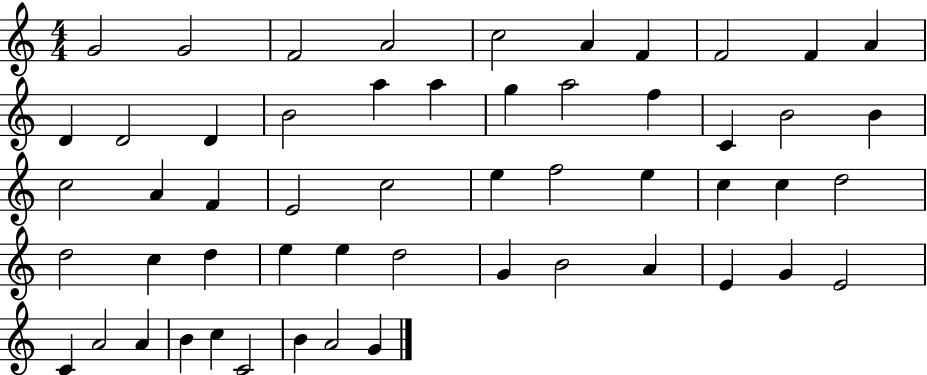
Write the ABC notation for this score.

X:1
T:
M:4/4
L:1/8
K:C
G4 G4 | F4 A4 | c4 A2 F2 | F4 F2 A2 |
D2 D4 D2 | B4 a2 a2 | g2 a4 f2 | C2 B4 B2 |
c4 A2 F2 | E4 c4 | e2 f4 e2 | c2 c2 d4 |
d4 c2 d2 | e2 e2 d4 | G2 B4 A2 | E2 G2 E4 |
C2 A4 A2 | B2 c2 C4 | B2 A4 G2 |]